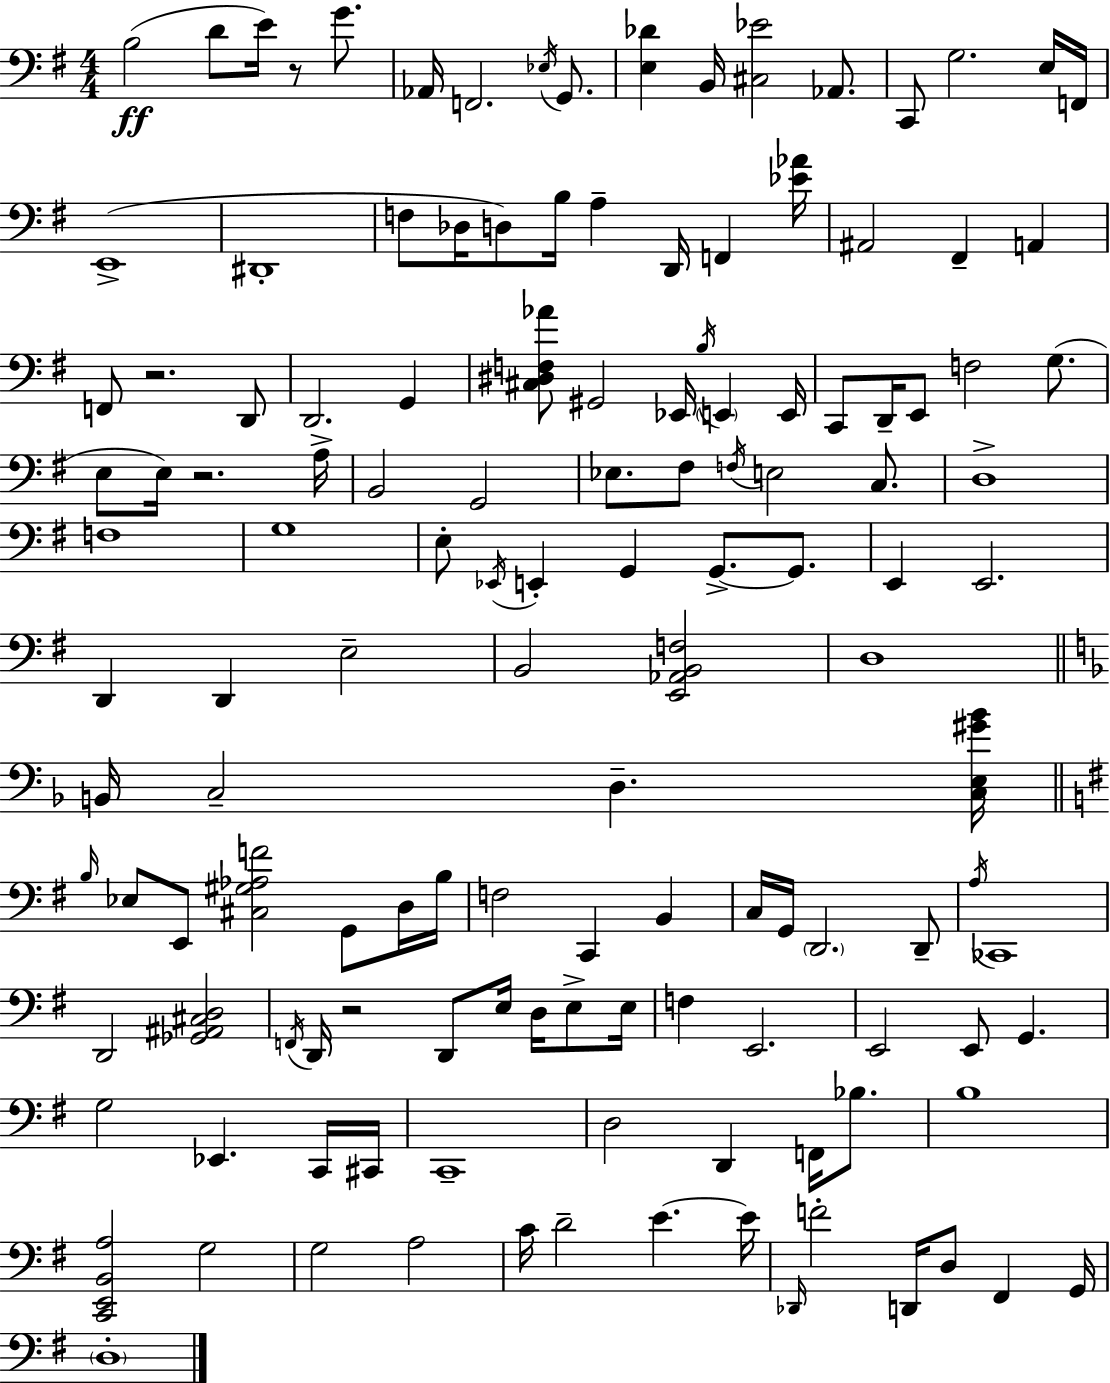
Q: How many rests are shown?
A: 4